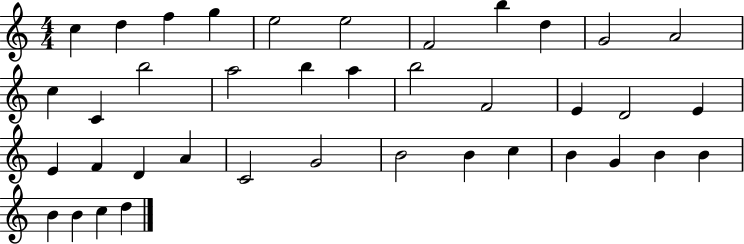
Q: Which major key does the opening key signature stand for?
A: C major